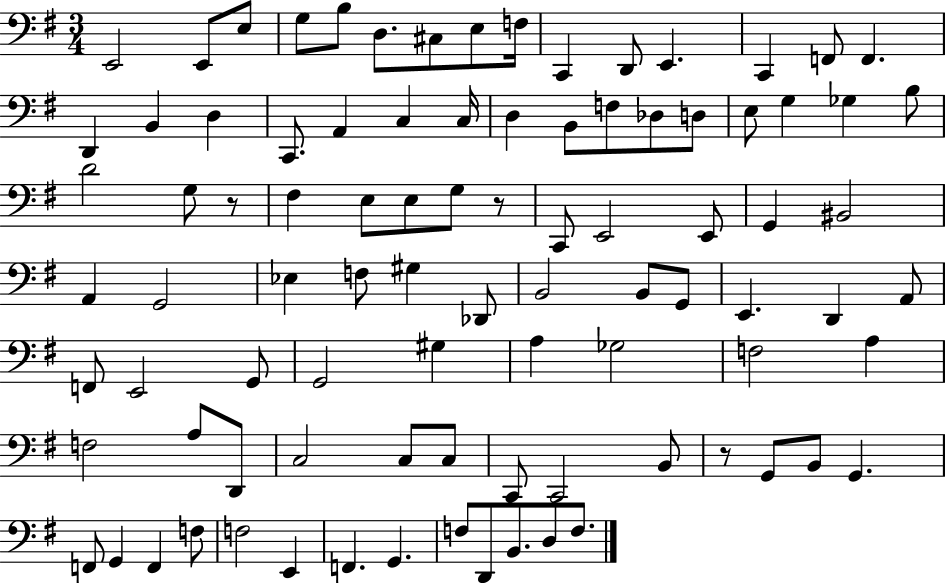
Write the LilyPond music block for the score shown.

{
  \clef bass
  \numericTimeSignature
  \time 3/4
  \key g \major
  e,2 e,8 e8 | g8 b8 d8. cis8 e8 f16 | c,4 d,8 e,4. | c,4 f,8 f,4. | \break d,4 b,4 d4 | c,8. a,4 c4 c16 | d4 b,8 f8 des8 d8 | e8 g4 ges4 b8 | \break d'2 g8 r8 | fis4 e8 e8 g8 r8 | c,8 e,2 e,8 | g,4 bis,2 | \break a,4 g,2 | ees4 f8 gis4 des,8 | b,2 b,8 g,8 | e,4. d,4 a,8 | \break f,8 e,2 g,8 | g,2 gis4 | a4 ges2 | f2 a4 | \break f2 a8 d,8 | c2 c8 c8 | c,8 c,2 b,8 | r8 g,8 b,8 g,4. | \break f,8 g,4 f,4 f8 | f2 e,4 | f,4. g,4. | f8 d,8 b,8. d8 f8. | \break \bar "|."
}